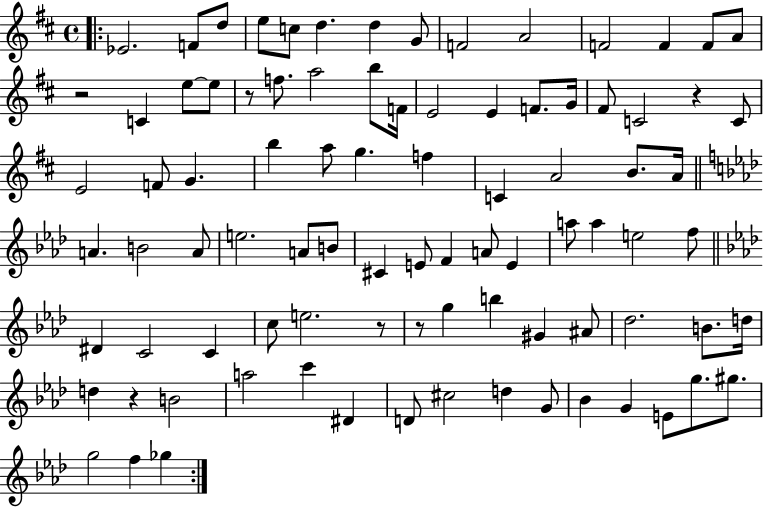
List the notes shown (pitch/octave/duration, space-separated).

Eb4/h. F4/e D5/e E5/e C5/e D5/q. D5/q G4/e F4/h A4/h F4/h F4/q F4/e A4/e R/h C4/q E5/e E5/e R/e F5/e. A5/h B5/e F4/s E4/h E4/q F4/e. G4/s F#4/e C4/h R/q C4/e E4/h F4/e G4/q. B5/q A5/e G5/q. F5/q C4/q A4/h B4/e. A4/s A4/q. B4/h A4/e E5/h. A4/e B4/e C#4/q E4/e F4/q A4/e E4/q A5/e A5/q E5/h F5/e D#4/q C4/h C4/q C5/e E5/h. R/e R/e G5/q B5/q G#4/q A#4/e Db5/h. B4/e. D5/s D5/q R/q B4/h A5/h C6/q D#4/q D4/e C#5/h D5/q G4/e Bb4/q G4/q E4/e G5/e. G#5/e. G5/h F5/q Gb5/q